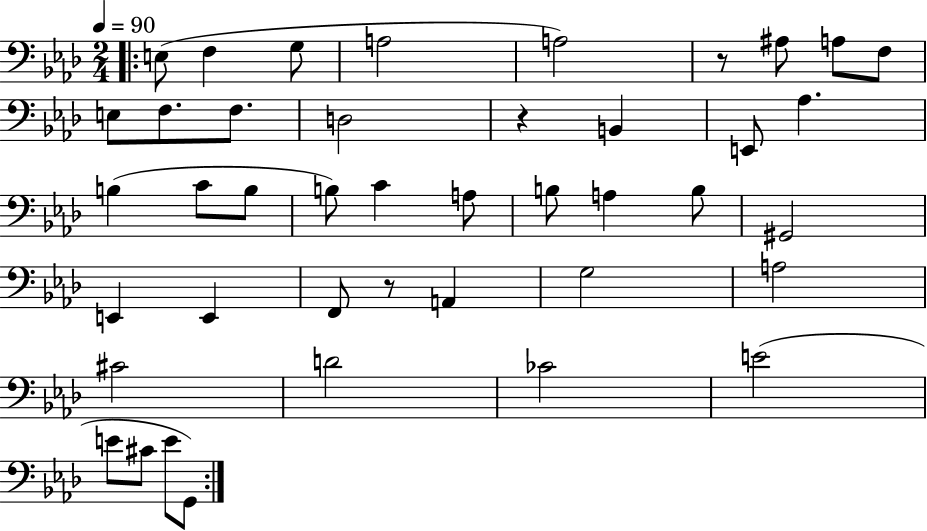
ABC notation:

X:1
T:
M:2/4
L:1/8
Q:1/4=90
K:Ab clef=bass
|: (=E, F,2 G, | =A,4 | =A,4) | z ^A, =A, F, |
=E, F,3/2 F,3/2 | =D,4 | z2 =B,,2 | =E,, A,3 |
(=B,2 C =B, | =B,) C2 =A, | =B, =A,2 =B, | ^G,,4 |
=E,,2 =E,,2 | F,, z =A,,2 | G,4 | =A,4 |
^C4 | =D4 | _C4 | (=E4 |
=E ^C =E G,,) :|